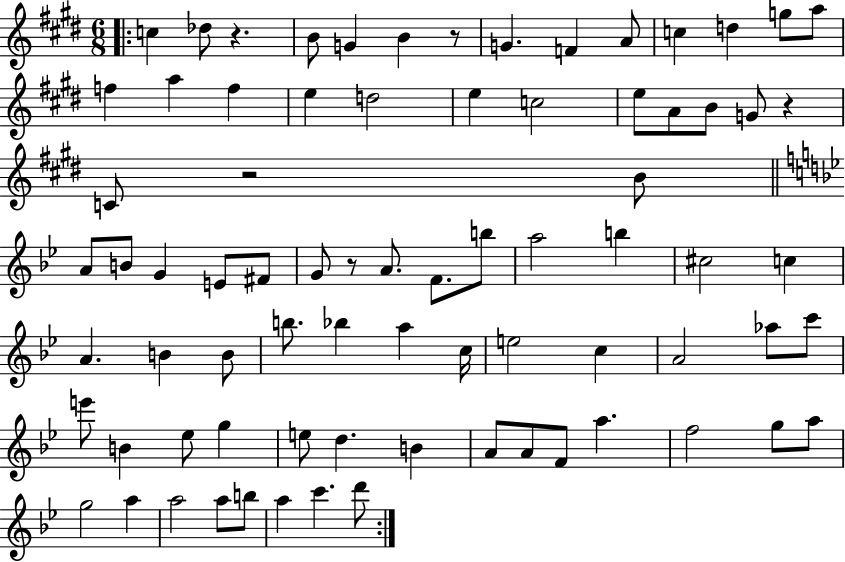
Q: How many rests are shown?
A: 5